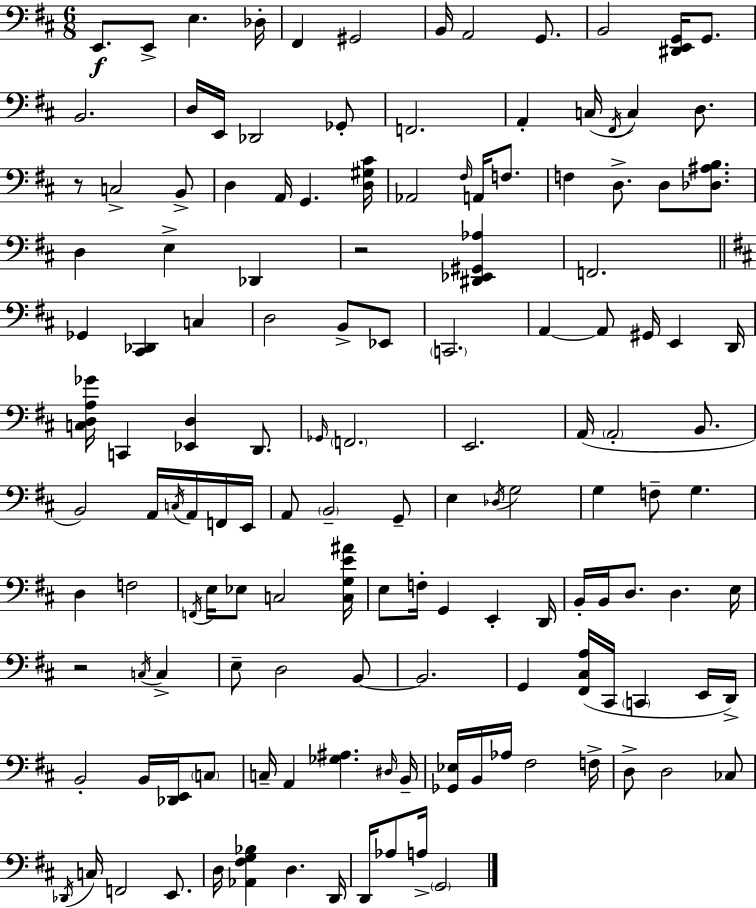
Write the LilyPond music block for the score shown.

{
  \clef bass
  \numericTimeSignature
  \time 6/8
  \key d \major
  e,8.\f e,8-> e4. des16-. | fis,4 gis,2 | b,16 a,2 g,8. | b,2 <dis, e, g,>16 g,8. | \break b,2. | d16 e,16 des,2 ges,8-. | f,2. | a,4-. c16( \acciaccatura { fis,16 } c4) d8. | \break r8 c2-> b,8-> | d4 a,16 g,4. <d gis cis'>16 | aes,2 \grace { fis16 } a,16 f8. | f4 d8.-> d8 <des ais b>8. | \break d4 e4-> des,4 | r2 <dis, ees, gis, aes>4 | f,2. | \bar "||" \break \key d \major ges,4 <cis, des,>4 c4 | d2 b,8-> ees,8 | \parenthesize c,2. | a,4~ a,8 gis,16 e,4 d,16 | \break <c d a ges'>16 c,4 <ees, d>4 d,8. | \grace { ges,16 } \parenthesize f,2. | e,2. | a,16( \parenthesize a,2-. b,8. | \break b,2) a,16 \acciaccatura { c16 } a,16 f,16 e,16 | a,8 \parenthesize b,2-- g,8-- | e4 \acciaccatura { des16 } g2 | g4 f8-- g4. | \break d4 f2 | \acciaccatura { f,16 } e16 ees8 c2 <c g e' ais'>16 | e8 f16-. g,4 e,4-. d,16 | b,16-. b,16 d8. d4. e16 | \break r2 \acciaccatura { c16 } c4-> | e8-- d2 b,8~ | b,2. | g,4 <fis, cis a>16( cis,16 \parenthesize c,4 e,16 d,16->) | \break b,2-. b,16 <des, e,>16 \parenthesize c8 | c16-- a,4 <ges ais>4. \grace { dis16 } b,16-- | <ges, ees>16 b,16 aes16 fis2 f16-> | d8-> d2 ces8 | \break \acciaccatura { des,16 } c16 f,2 e,8. | d16 <aes, fis g bes>4 d4. d,16 | d,16 aes8 a16-> \parenthesize g,2 | \bar "|."
}